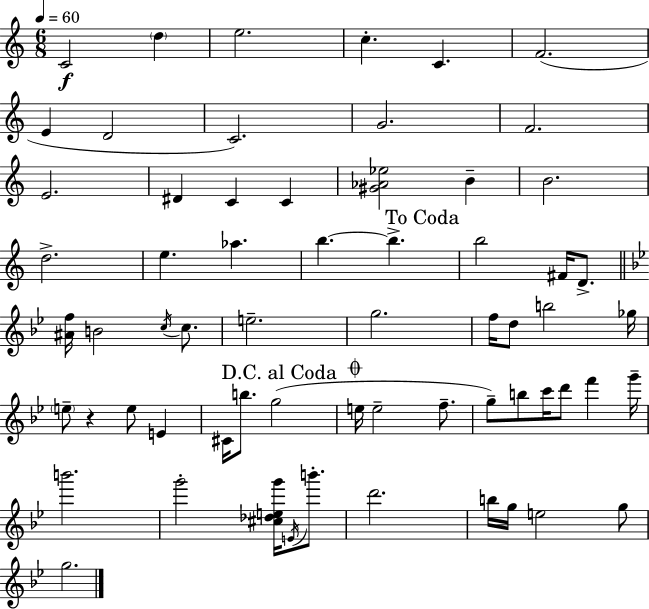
{
  \clef treble
  \numericTimeSignature
  \time 6/8
  \key c \major
  \tempo 4 = 60
  c'2\f \parenthesize d''4 | e''2. | c''4.-. c'4. | f'2.( | \break e'4 d'2 | c'2.) | g'2. | f'2. | \break e'2. | dis'4 c'4 c'4 | <gis' aes' ees''>2 b'4-- | b'2. | \break d''2.-> | e''4. aes''4. | b''4.~ b''4.-> | \once \override Score.RehearsalMark.break-visibility = #begin-of-line-invisible \once \override Score.RehearsalMark.self-alignment-X = #RIGHT \mark "To Coda" b''2 fis'16 d'8.-> | \break \bar "||" \break \key bes \major <ais' f''>16 b'2 \acciaccatura { c''16 } c''8. | e''2.-- | g''2. | f''16 d''8 b''2 ges''16 | \break \parenthesize e''8-- r4 e''8 e'4 | cis'16 b''8. g''2( | \once \override Score.RehearsalMark.break-visibility = #begin-of-line-invisible \once \override Score.RehearsalMark.self-alignment-X = #RIGHT \mark "D.C. al Coda" <>^\markup { \musicglyph "scripts.coda" } e''16 e''2-- f''8.-- | g''8--) b''8 c'''16 d'''8 f'''4 g'''16-- | \break b'''2. | g'''2-. <cis'' des'' e'' g'''>16 \acciaccatura { e'16 } b'''8.-. | d'''2. | b''16 g''16 e''2 g''8 | \break g''2. | \bar "|."
}